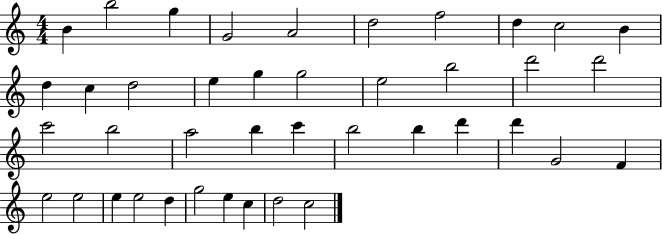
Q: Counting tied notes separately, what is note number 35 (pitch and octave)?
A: E5